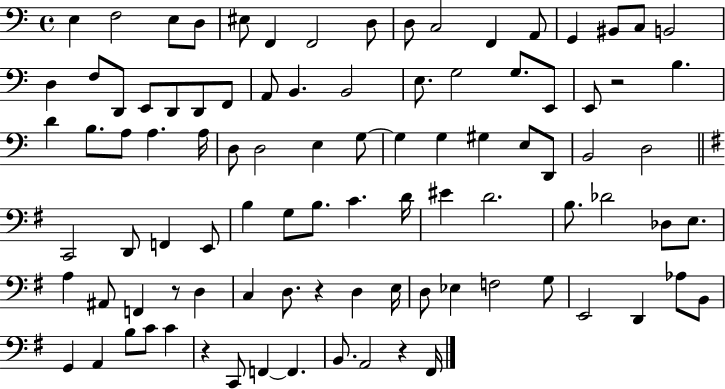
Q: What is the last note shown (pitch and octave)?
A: F#2